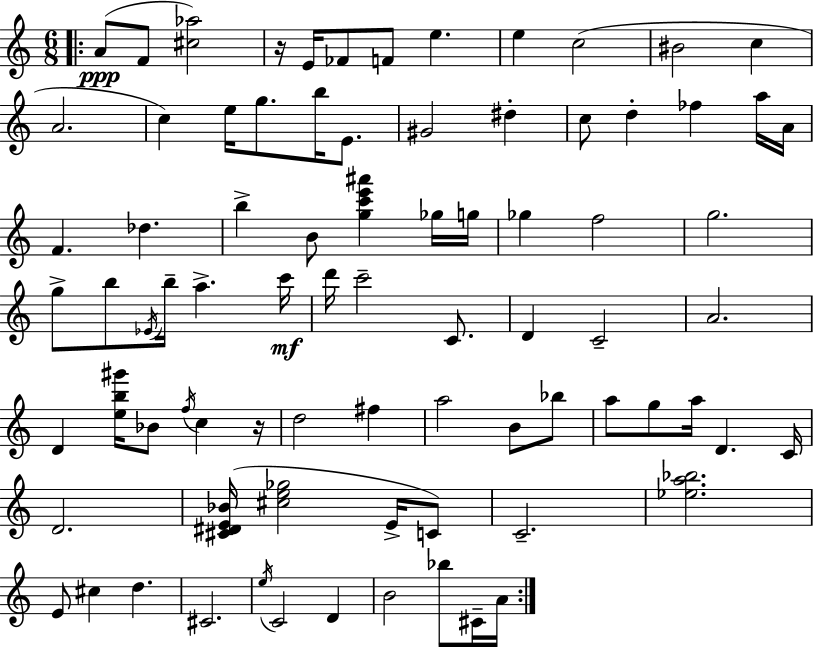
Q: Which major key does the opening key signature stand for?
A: C major